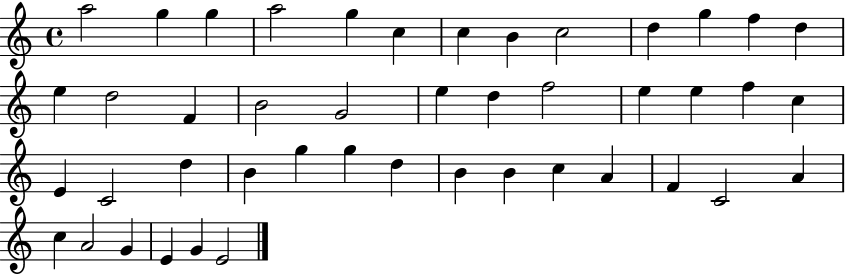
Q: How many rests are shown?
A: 0